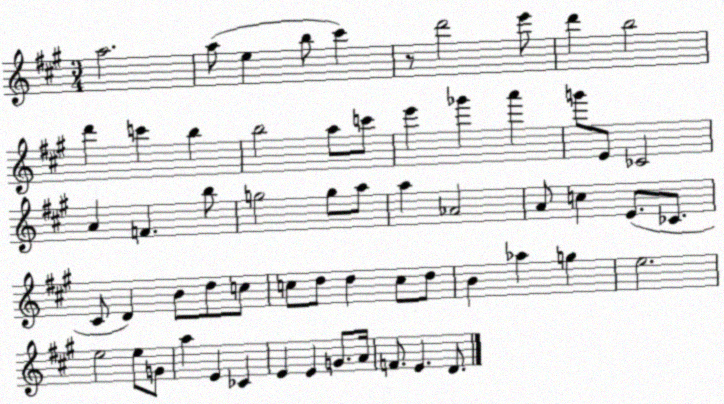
X:1
T:
M:3/4
L:1/8
K:A
a6 | (a e2 b c'2) | z d'4 e' | d'2 b4 |
d'2 =c'2 b2 | b4 a =c' | e'2 _g'2 a'2 | =g' E _C4 |
A2 =F3 b | =g4 =g a | a2 _A4 | A =c2 (E3/2 _C3/2 |
C D2) B d =c | =c d d2 =c d | B2 _a2 =g2 | e6 |
e4 e =G | a2 E2 _C2 | E2 E2 =G3/2 A/2 | =F3/2 E3 D3/2 |]